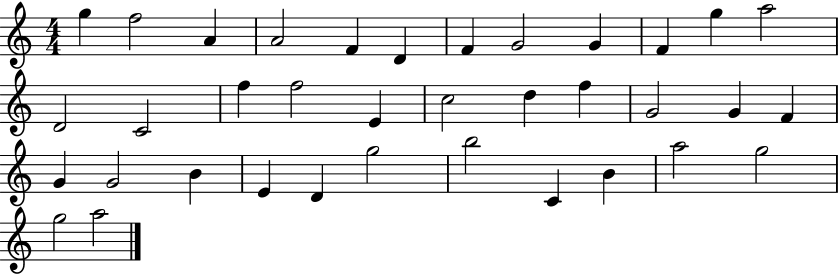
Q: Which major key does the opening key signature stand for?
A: C major